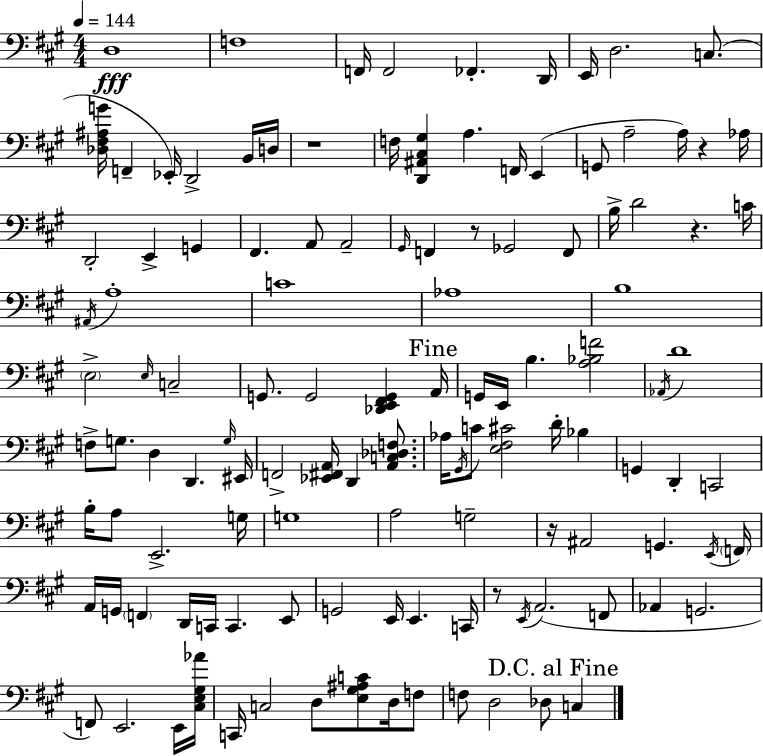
{
  \clef bass
  \numericTimeSignature
  \time 4/4
  \key a \major
  \tempo 4 = 144
  d1\fff | f1 | f,16 f,2 fes,4.-. d,16 | e,16 d2. c8.( | \break <des fis ais g'>16 f,4-- ees,16-.) d,2-> b,16 d16 | r1 | f16 <d, ais, cis gis>4 a4. f,16 e,4( | g,8 a2-- a16) r4 aes16 | \break d,2-. e,4-> g,4 | fis,4. a,8 a,2-- | \grace { gis,16 } f,4 r8 ges,2 f,8 | b16-> d'2 r4. c'16 | \break \acciaccatura { ais,16 } a1-. | c'1 | aes1 | b1 | \break \parenthesize e2-> \grace { e16 } c2-- | g,8. g,2 <des, e, fis, g,>4 a,16 | \once \override Score.RehearsalMark.break-visibility = #begin-of-line-invisible \once \override Score.RehearsalMark.self-alignment-X = #RIGHT \mark "Fine" g,16 e,16 b4. <a bes f'>2 | \acciaccatura { aes,16 } d'1 | \break f8-> g8. d4 d,4. \grace { g16 } eis,16 | f,2-> <ees, fis, a,>16 d,4 <a, c des f>8. | aes16 \acciaccatura { gis,16 } c'8 <e fis cis'>2 d'16-. bes4 | g,4 d,4-. c,2 | \break b16-. a8 e,2.-> g16 | g1 | a2 g2-- | r16 ais,2 g,4. \acciaccatura { e,16 } \parenthesize f,16 | \break a,16 g,16 \parenthesize f,4 d,16 c,16 c,4. e,8 | g,2 e,16 e,4. c,16 | r8 \acciaccatura { e,16 }( a,2. f,8 | aes,4 g,2. | \break f,8) e,2. e,16 <cis e gis aes'>16 | c,16 c2 d8 <e gis ais c'>8 d16 f8 | f8 d2 des8 c4 | \once \override Score.RehearsalMark.break-visibility = #begin-of-line-invisible \once \override Score.RehearsalMark.self-alignment-X = #RIGHT \mark "D.C. al Fine" \bar "|."
}